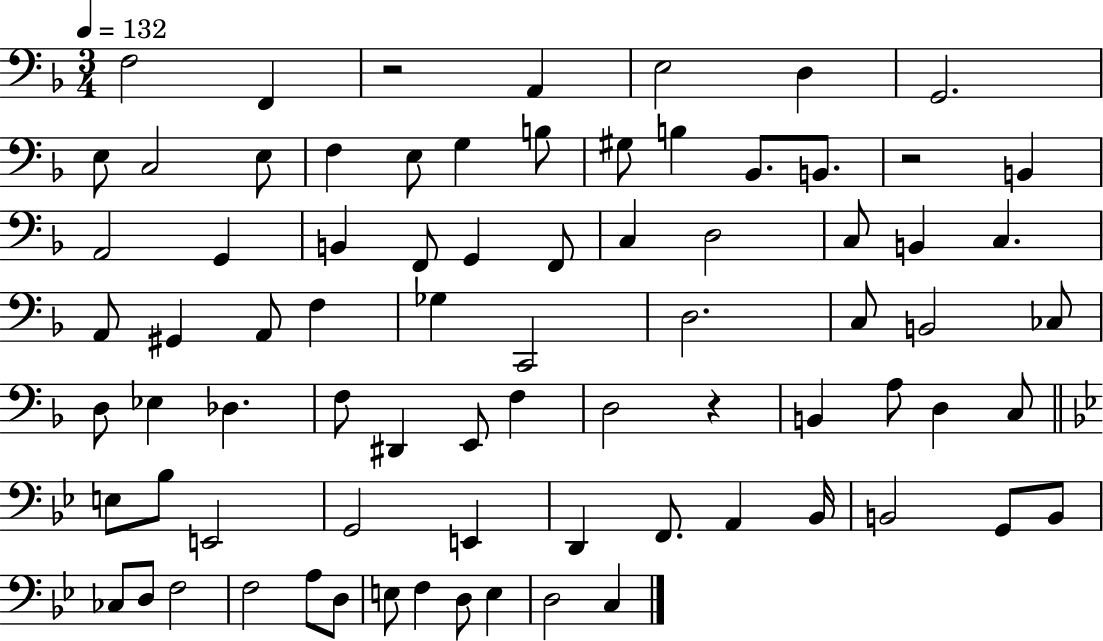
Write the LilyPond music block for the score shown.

{
  \clef bass
  \numericTimeSignature
  \time 3/4
  \key f \major
  \tempo 4 = 132
  f2 f,4 | r2 a,4 | e2 d4 | g,2. | \break e8 c2 e8 | f4 e8 g4 b8 | gis8 b4 bes,8. b,8. | r2 b,4 | \break a,2 g,4 | b,4 f,8 g,4 f,8 | c4 d2 | c8 b,4 c4. | \break a,8 gis,4 a,8 f4 | ges4 c,2 | d2. | c8 b,2 ces8 | \break d8 ees4 des4. | f8 dis,4 e,8 f4 | d2 r4 | b,4 a8 d4 c8 | \break \bar "||" \break \key bes \major e8 bes8 e,2 | g,2 e,4 | d,4 f,8. a,4 bes,16 | b,2 g,8 b,8 | \break ces8 d8 f2 | f2 a8 d8 | e8 f4 d8 e4 | d2 c4 | \break \bar "|."
}